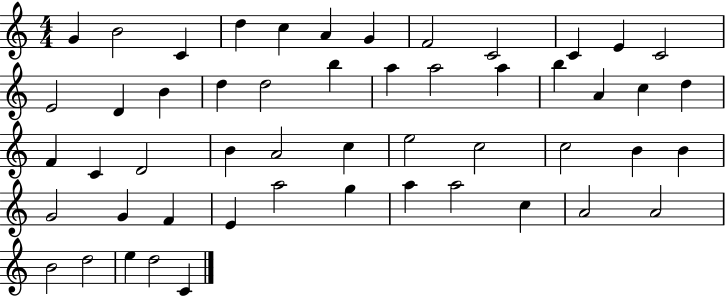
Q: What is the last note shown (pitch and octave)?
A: C4